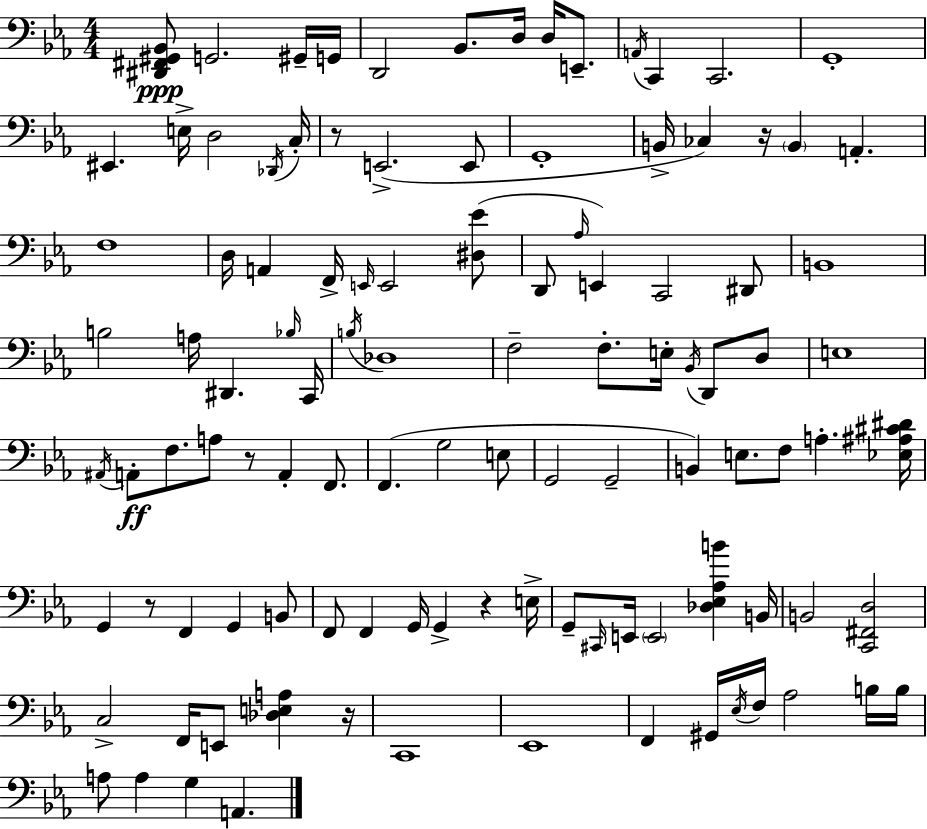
{
  \clef bass
  \numericTimeSignature
  \time 4/4
  \key c \minor
  <dis, fis, gis, bes,>8\ppp g,2. gis,16-- g,16 | d,2 bes,8. d16 d16 e,8.-- | \acciaccatura { a,16 } c,4 c,2. | g,1-. | \break eis,4. e16-> d2 \acciaccatura { des,16 } c16-. | r8 e,2.->( e,8 | g,1-. | b,16-> ces4) r16 \parenthesize b,4 a,4.-. | \break f1 | d16 a,4 f,16-> \grace { e,16 } e,2 <dis ees'>8( | d,8 \grace { aes16 } e,4) c,2 dis,8 | b,1 | \break b2 a16 dis,4. \grace { bes16 } c,16 | \acciaccatura { b16 } des1 | f2-- f8.-. e16-. \acciaccatura { bes,16 } d,8 d8 | e1 | \break \acciaccatura { ais,16 }\ff a,8-. f8. a8 r8 a,4-. f,8. | f,4.( g2 e8 | g,2 g,2-- | b,4) e8. f8 a4.-. <ees ais cis' dis'>16 | \break g,4 r8 f,4 g,4 b,8 | f,8 f,4 g,16 g,4-> r4 e16-> | g,8-- \grace { cis,16 } e,16 \parenthesize e,2 <des ees aes b'>4 b,16 | b,2 <c, fis, d>2 | \break c2-> f,16 e,8 <des e a>4 r16 | c,1 | ees,1 | f,4 gis,16 \acciaccatura { ees16 } f16 aes2 b16 b16 | \break a8 a4 g4 a,4. | \bar "|."
}